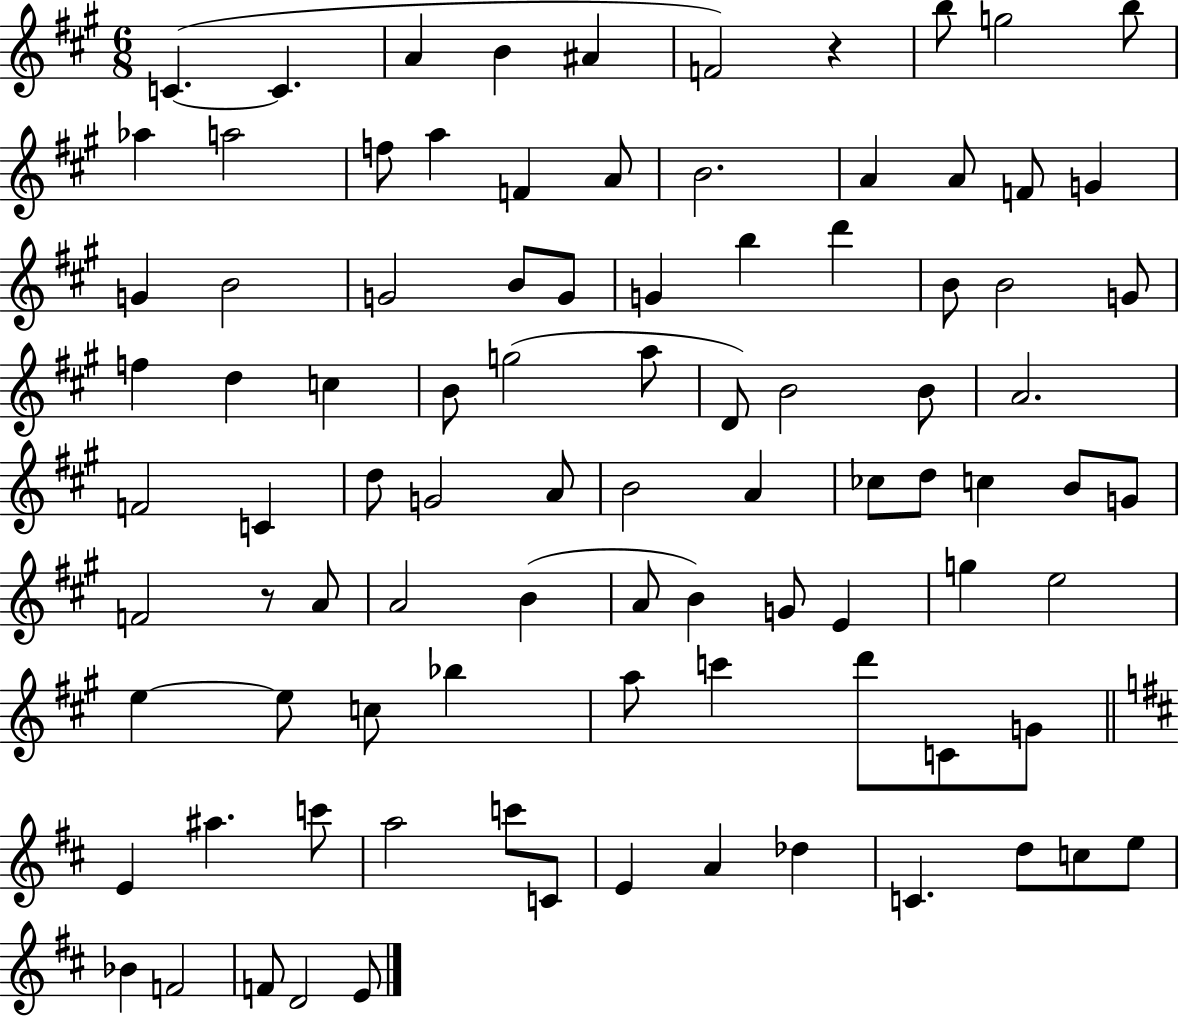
C4/q. C4/q. A4/q B4/q A#4/q F4/h R/q B5/e G5/h B5/e Ab5/q A5/h F5/e A5/q F4/q A4/e B4/h. A4/q A4/e F4/e G4/q G4/q B4/h G4/h B4/e G4/e G4/q B5/q D6/q B4/e B4/h G4/e F5/q D5/q C5/q B4/e G5/h A5/e D4/e B4/h B4/e A4/h. F4/h C4/q D5/e G4/h A4/e B4/h A4/q Cb5/e D5/e C5/q B4/e G4/e F4/h R/e A4/e A4/h B4/q A4/e B4/q G4/e E4/q G5/q E5/h E5/q E5/e C5/e Bb5/q A5/e C6/q D6/e C4/e G4/e E4/q A#5/q. C6/e A5/h C6/e C4/e E4/q A4/q Db5/q C4/q. D5/e C5/e E5/e Bb4/q F4/h F4/e D4/h E4/e